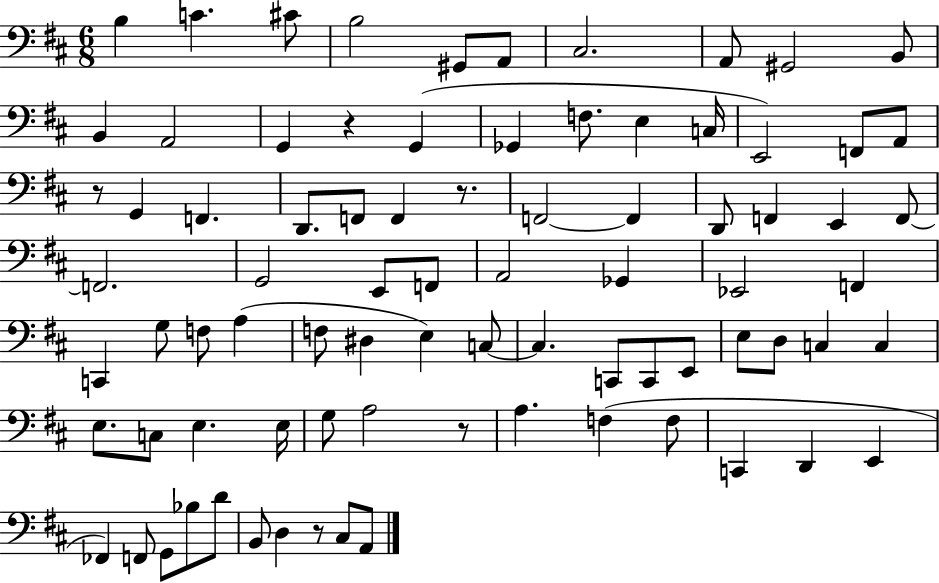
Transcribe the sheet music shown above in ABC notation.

X:1
T:
M:6/8
L:1/8
K:D clef=bass
B,2 =C3 ^C | B,4 ^G,, A,, | C,6 | A,, ^G,,4 B,, |
B,,2 A,,4 | G,,2 z2 (G,,2 | _G,,2 =F,3/2 E,2 =C,/2 | E,,4) =F,, A,, |
z G,,2 =F,,3 | D,,3/2 =F,, =F,,2 z3/2 | =F,,4- =F,,2 | D,, =F,,2 E,,2 =F,,- |
=F,,6 | G,,4 E,, =F,, | A,,4 _G,,2 | _E,,4 =F,,2 |
=C,,2 G, =F, (A,2 | =F, ^D,2 E,2) =C,- | =C,3 =C,, =C,, E,, | E, D, =C,2 =C,2 |
E,3/2 =C, E,3 E,/2 | G, A,4 z | A,3 (=F,2 =F, | =C,,2 D,,2 E,,2 |
_F,,2) =F,, G,, _B, D | B,, D,2 z C, A,, |]